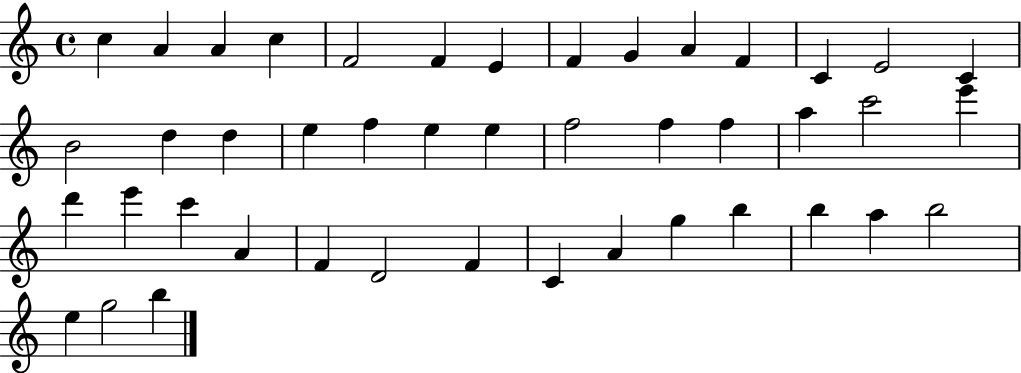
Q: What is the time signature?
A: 4/4